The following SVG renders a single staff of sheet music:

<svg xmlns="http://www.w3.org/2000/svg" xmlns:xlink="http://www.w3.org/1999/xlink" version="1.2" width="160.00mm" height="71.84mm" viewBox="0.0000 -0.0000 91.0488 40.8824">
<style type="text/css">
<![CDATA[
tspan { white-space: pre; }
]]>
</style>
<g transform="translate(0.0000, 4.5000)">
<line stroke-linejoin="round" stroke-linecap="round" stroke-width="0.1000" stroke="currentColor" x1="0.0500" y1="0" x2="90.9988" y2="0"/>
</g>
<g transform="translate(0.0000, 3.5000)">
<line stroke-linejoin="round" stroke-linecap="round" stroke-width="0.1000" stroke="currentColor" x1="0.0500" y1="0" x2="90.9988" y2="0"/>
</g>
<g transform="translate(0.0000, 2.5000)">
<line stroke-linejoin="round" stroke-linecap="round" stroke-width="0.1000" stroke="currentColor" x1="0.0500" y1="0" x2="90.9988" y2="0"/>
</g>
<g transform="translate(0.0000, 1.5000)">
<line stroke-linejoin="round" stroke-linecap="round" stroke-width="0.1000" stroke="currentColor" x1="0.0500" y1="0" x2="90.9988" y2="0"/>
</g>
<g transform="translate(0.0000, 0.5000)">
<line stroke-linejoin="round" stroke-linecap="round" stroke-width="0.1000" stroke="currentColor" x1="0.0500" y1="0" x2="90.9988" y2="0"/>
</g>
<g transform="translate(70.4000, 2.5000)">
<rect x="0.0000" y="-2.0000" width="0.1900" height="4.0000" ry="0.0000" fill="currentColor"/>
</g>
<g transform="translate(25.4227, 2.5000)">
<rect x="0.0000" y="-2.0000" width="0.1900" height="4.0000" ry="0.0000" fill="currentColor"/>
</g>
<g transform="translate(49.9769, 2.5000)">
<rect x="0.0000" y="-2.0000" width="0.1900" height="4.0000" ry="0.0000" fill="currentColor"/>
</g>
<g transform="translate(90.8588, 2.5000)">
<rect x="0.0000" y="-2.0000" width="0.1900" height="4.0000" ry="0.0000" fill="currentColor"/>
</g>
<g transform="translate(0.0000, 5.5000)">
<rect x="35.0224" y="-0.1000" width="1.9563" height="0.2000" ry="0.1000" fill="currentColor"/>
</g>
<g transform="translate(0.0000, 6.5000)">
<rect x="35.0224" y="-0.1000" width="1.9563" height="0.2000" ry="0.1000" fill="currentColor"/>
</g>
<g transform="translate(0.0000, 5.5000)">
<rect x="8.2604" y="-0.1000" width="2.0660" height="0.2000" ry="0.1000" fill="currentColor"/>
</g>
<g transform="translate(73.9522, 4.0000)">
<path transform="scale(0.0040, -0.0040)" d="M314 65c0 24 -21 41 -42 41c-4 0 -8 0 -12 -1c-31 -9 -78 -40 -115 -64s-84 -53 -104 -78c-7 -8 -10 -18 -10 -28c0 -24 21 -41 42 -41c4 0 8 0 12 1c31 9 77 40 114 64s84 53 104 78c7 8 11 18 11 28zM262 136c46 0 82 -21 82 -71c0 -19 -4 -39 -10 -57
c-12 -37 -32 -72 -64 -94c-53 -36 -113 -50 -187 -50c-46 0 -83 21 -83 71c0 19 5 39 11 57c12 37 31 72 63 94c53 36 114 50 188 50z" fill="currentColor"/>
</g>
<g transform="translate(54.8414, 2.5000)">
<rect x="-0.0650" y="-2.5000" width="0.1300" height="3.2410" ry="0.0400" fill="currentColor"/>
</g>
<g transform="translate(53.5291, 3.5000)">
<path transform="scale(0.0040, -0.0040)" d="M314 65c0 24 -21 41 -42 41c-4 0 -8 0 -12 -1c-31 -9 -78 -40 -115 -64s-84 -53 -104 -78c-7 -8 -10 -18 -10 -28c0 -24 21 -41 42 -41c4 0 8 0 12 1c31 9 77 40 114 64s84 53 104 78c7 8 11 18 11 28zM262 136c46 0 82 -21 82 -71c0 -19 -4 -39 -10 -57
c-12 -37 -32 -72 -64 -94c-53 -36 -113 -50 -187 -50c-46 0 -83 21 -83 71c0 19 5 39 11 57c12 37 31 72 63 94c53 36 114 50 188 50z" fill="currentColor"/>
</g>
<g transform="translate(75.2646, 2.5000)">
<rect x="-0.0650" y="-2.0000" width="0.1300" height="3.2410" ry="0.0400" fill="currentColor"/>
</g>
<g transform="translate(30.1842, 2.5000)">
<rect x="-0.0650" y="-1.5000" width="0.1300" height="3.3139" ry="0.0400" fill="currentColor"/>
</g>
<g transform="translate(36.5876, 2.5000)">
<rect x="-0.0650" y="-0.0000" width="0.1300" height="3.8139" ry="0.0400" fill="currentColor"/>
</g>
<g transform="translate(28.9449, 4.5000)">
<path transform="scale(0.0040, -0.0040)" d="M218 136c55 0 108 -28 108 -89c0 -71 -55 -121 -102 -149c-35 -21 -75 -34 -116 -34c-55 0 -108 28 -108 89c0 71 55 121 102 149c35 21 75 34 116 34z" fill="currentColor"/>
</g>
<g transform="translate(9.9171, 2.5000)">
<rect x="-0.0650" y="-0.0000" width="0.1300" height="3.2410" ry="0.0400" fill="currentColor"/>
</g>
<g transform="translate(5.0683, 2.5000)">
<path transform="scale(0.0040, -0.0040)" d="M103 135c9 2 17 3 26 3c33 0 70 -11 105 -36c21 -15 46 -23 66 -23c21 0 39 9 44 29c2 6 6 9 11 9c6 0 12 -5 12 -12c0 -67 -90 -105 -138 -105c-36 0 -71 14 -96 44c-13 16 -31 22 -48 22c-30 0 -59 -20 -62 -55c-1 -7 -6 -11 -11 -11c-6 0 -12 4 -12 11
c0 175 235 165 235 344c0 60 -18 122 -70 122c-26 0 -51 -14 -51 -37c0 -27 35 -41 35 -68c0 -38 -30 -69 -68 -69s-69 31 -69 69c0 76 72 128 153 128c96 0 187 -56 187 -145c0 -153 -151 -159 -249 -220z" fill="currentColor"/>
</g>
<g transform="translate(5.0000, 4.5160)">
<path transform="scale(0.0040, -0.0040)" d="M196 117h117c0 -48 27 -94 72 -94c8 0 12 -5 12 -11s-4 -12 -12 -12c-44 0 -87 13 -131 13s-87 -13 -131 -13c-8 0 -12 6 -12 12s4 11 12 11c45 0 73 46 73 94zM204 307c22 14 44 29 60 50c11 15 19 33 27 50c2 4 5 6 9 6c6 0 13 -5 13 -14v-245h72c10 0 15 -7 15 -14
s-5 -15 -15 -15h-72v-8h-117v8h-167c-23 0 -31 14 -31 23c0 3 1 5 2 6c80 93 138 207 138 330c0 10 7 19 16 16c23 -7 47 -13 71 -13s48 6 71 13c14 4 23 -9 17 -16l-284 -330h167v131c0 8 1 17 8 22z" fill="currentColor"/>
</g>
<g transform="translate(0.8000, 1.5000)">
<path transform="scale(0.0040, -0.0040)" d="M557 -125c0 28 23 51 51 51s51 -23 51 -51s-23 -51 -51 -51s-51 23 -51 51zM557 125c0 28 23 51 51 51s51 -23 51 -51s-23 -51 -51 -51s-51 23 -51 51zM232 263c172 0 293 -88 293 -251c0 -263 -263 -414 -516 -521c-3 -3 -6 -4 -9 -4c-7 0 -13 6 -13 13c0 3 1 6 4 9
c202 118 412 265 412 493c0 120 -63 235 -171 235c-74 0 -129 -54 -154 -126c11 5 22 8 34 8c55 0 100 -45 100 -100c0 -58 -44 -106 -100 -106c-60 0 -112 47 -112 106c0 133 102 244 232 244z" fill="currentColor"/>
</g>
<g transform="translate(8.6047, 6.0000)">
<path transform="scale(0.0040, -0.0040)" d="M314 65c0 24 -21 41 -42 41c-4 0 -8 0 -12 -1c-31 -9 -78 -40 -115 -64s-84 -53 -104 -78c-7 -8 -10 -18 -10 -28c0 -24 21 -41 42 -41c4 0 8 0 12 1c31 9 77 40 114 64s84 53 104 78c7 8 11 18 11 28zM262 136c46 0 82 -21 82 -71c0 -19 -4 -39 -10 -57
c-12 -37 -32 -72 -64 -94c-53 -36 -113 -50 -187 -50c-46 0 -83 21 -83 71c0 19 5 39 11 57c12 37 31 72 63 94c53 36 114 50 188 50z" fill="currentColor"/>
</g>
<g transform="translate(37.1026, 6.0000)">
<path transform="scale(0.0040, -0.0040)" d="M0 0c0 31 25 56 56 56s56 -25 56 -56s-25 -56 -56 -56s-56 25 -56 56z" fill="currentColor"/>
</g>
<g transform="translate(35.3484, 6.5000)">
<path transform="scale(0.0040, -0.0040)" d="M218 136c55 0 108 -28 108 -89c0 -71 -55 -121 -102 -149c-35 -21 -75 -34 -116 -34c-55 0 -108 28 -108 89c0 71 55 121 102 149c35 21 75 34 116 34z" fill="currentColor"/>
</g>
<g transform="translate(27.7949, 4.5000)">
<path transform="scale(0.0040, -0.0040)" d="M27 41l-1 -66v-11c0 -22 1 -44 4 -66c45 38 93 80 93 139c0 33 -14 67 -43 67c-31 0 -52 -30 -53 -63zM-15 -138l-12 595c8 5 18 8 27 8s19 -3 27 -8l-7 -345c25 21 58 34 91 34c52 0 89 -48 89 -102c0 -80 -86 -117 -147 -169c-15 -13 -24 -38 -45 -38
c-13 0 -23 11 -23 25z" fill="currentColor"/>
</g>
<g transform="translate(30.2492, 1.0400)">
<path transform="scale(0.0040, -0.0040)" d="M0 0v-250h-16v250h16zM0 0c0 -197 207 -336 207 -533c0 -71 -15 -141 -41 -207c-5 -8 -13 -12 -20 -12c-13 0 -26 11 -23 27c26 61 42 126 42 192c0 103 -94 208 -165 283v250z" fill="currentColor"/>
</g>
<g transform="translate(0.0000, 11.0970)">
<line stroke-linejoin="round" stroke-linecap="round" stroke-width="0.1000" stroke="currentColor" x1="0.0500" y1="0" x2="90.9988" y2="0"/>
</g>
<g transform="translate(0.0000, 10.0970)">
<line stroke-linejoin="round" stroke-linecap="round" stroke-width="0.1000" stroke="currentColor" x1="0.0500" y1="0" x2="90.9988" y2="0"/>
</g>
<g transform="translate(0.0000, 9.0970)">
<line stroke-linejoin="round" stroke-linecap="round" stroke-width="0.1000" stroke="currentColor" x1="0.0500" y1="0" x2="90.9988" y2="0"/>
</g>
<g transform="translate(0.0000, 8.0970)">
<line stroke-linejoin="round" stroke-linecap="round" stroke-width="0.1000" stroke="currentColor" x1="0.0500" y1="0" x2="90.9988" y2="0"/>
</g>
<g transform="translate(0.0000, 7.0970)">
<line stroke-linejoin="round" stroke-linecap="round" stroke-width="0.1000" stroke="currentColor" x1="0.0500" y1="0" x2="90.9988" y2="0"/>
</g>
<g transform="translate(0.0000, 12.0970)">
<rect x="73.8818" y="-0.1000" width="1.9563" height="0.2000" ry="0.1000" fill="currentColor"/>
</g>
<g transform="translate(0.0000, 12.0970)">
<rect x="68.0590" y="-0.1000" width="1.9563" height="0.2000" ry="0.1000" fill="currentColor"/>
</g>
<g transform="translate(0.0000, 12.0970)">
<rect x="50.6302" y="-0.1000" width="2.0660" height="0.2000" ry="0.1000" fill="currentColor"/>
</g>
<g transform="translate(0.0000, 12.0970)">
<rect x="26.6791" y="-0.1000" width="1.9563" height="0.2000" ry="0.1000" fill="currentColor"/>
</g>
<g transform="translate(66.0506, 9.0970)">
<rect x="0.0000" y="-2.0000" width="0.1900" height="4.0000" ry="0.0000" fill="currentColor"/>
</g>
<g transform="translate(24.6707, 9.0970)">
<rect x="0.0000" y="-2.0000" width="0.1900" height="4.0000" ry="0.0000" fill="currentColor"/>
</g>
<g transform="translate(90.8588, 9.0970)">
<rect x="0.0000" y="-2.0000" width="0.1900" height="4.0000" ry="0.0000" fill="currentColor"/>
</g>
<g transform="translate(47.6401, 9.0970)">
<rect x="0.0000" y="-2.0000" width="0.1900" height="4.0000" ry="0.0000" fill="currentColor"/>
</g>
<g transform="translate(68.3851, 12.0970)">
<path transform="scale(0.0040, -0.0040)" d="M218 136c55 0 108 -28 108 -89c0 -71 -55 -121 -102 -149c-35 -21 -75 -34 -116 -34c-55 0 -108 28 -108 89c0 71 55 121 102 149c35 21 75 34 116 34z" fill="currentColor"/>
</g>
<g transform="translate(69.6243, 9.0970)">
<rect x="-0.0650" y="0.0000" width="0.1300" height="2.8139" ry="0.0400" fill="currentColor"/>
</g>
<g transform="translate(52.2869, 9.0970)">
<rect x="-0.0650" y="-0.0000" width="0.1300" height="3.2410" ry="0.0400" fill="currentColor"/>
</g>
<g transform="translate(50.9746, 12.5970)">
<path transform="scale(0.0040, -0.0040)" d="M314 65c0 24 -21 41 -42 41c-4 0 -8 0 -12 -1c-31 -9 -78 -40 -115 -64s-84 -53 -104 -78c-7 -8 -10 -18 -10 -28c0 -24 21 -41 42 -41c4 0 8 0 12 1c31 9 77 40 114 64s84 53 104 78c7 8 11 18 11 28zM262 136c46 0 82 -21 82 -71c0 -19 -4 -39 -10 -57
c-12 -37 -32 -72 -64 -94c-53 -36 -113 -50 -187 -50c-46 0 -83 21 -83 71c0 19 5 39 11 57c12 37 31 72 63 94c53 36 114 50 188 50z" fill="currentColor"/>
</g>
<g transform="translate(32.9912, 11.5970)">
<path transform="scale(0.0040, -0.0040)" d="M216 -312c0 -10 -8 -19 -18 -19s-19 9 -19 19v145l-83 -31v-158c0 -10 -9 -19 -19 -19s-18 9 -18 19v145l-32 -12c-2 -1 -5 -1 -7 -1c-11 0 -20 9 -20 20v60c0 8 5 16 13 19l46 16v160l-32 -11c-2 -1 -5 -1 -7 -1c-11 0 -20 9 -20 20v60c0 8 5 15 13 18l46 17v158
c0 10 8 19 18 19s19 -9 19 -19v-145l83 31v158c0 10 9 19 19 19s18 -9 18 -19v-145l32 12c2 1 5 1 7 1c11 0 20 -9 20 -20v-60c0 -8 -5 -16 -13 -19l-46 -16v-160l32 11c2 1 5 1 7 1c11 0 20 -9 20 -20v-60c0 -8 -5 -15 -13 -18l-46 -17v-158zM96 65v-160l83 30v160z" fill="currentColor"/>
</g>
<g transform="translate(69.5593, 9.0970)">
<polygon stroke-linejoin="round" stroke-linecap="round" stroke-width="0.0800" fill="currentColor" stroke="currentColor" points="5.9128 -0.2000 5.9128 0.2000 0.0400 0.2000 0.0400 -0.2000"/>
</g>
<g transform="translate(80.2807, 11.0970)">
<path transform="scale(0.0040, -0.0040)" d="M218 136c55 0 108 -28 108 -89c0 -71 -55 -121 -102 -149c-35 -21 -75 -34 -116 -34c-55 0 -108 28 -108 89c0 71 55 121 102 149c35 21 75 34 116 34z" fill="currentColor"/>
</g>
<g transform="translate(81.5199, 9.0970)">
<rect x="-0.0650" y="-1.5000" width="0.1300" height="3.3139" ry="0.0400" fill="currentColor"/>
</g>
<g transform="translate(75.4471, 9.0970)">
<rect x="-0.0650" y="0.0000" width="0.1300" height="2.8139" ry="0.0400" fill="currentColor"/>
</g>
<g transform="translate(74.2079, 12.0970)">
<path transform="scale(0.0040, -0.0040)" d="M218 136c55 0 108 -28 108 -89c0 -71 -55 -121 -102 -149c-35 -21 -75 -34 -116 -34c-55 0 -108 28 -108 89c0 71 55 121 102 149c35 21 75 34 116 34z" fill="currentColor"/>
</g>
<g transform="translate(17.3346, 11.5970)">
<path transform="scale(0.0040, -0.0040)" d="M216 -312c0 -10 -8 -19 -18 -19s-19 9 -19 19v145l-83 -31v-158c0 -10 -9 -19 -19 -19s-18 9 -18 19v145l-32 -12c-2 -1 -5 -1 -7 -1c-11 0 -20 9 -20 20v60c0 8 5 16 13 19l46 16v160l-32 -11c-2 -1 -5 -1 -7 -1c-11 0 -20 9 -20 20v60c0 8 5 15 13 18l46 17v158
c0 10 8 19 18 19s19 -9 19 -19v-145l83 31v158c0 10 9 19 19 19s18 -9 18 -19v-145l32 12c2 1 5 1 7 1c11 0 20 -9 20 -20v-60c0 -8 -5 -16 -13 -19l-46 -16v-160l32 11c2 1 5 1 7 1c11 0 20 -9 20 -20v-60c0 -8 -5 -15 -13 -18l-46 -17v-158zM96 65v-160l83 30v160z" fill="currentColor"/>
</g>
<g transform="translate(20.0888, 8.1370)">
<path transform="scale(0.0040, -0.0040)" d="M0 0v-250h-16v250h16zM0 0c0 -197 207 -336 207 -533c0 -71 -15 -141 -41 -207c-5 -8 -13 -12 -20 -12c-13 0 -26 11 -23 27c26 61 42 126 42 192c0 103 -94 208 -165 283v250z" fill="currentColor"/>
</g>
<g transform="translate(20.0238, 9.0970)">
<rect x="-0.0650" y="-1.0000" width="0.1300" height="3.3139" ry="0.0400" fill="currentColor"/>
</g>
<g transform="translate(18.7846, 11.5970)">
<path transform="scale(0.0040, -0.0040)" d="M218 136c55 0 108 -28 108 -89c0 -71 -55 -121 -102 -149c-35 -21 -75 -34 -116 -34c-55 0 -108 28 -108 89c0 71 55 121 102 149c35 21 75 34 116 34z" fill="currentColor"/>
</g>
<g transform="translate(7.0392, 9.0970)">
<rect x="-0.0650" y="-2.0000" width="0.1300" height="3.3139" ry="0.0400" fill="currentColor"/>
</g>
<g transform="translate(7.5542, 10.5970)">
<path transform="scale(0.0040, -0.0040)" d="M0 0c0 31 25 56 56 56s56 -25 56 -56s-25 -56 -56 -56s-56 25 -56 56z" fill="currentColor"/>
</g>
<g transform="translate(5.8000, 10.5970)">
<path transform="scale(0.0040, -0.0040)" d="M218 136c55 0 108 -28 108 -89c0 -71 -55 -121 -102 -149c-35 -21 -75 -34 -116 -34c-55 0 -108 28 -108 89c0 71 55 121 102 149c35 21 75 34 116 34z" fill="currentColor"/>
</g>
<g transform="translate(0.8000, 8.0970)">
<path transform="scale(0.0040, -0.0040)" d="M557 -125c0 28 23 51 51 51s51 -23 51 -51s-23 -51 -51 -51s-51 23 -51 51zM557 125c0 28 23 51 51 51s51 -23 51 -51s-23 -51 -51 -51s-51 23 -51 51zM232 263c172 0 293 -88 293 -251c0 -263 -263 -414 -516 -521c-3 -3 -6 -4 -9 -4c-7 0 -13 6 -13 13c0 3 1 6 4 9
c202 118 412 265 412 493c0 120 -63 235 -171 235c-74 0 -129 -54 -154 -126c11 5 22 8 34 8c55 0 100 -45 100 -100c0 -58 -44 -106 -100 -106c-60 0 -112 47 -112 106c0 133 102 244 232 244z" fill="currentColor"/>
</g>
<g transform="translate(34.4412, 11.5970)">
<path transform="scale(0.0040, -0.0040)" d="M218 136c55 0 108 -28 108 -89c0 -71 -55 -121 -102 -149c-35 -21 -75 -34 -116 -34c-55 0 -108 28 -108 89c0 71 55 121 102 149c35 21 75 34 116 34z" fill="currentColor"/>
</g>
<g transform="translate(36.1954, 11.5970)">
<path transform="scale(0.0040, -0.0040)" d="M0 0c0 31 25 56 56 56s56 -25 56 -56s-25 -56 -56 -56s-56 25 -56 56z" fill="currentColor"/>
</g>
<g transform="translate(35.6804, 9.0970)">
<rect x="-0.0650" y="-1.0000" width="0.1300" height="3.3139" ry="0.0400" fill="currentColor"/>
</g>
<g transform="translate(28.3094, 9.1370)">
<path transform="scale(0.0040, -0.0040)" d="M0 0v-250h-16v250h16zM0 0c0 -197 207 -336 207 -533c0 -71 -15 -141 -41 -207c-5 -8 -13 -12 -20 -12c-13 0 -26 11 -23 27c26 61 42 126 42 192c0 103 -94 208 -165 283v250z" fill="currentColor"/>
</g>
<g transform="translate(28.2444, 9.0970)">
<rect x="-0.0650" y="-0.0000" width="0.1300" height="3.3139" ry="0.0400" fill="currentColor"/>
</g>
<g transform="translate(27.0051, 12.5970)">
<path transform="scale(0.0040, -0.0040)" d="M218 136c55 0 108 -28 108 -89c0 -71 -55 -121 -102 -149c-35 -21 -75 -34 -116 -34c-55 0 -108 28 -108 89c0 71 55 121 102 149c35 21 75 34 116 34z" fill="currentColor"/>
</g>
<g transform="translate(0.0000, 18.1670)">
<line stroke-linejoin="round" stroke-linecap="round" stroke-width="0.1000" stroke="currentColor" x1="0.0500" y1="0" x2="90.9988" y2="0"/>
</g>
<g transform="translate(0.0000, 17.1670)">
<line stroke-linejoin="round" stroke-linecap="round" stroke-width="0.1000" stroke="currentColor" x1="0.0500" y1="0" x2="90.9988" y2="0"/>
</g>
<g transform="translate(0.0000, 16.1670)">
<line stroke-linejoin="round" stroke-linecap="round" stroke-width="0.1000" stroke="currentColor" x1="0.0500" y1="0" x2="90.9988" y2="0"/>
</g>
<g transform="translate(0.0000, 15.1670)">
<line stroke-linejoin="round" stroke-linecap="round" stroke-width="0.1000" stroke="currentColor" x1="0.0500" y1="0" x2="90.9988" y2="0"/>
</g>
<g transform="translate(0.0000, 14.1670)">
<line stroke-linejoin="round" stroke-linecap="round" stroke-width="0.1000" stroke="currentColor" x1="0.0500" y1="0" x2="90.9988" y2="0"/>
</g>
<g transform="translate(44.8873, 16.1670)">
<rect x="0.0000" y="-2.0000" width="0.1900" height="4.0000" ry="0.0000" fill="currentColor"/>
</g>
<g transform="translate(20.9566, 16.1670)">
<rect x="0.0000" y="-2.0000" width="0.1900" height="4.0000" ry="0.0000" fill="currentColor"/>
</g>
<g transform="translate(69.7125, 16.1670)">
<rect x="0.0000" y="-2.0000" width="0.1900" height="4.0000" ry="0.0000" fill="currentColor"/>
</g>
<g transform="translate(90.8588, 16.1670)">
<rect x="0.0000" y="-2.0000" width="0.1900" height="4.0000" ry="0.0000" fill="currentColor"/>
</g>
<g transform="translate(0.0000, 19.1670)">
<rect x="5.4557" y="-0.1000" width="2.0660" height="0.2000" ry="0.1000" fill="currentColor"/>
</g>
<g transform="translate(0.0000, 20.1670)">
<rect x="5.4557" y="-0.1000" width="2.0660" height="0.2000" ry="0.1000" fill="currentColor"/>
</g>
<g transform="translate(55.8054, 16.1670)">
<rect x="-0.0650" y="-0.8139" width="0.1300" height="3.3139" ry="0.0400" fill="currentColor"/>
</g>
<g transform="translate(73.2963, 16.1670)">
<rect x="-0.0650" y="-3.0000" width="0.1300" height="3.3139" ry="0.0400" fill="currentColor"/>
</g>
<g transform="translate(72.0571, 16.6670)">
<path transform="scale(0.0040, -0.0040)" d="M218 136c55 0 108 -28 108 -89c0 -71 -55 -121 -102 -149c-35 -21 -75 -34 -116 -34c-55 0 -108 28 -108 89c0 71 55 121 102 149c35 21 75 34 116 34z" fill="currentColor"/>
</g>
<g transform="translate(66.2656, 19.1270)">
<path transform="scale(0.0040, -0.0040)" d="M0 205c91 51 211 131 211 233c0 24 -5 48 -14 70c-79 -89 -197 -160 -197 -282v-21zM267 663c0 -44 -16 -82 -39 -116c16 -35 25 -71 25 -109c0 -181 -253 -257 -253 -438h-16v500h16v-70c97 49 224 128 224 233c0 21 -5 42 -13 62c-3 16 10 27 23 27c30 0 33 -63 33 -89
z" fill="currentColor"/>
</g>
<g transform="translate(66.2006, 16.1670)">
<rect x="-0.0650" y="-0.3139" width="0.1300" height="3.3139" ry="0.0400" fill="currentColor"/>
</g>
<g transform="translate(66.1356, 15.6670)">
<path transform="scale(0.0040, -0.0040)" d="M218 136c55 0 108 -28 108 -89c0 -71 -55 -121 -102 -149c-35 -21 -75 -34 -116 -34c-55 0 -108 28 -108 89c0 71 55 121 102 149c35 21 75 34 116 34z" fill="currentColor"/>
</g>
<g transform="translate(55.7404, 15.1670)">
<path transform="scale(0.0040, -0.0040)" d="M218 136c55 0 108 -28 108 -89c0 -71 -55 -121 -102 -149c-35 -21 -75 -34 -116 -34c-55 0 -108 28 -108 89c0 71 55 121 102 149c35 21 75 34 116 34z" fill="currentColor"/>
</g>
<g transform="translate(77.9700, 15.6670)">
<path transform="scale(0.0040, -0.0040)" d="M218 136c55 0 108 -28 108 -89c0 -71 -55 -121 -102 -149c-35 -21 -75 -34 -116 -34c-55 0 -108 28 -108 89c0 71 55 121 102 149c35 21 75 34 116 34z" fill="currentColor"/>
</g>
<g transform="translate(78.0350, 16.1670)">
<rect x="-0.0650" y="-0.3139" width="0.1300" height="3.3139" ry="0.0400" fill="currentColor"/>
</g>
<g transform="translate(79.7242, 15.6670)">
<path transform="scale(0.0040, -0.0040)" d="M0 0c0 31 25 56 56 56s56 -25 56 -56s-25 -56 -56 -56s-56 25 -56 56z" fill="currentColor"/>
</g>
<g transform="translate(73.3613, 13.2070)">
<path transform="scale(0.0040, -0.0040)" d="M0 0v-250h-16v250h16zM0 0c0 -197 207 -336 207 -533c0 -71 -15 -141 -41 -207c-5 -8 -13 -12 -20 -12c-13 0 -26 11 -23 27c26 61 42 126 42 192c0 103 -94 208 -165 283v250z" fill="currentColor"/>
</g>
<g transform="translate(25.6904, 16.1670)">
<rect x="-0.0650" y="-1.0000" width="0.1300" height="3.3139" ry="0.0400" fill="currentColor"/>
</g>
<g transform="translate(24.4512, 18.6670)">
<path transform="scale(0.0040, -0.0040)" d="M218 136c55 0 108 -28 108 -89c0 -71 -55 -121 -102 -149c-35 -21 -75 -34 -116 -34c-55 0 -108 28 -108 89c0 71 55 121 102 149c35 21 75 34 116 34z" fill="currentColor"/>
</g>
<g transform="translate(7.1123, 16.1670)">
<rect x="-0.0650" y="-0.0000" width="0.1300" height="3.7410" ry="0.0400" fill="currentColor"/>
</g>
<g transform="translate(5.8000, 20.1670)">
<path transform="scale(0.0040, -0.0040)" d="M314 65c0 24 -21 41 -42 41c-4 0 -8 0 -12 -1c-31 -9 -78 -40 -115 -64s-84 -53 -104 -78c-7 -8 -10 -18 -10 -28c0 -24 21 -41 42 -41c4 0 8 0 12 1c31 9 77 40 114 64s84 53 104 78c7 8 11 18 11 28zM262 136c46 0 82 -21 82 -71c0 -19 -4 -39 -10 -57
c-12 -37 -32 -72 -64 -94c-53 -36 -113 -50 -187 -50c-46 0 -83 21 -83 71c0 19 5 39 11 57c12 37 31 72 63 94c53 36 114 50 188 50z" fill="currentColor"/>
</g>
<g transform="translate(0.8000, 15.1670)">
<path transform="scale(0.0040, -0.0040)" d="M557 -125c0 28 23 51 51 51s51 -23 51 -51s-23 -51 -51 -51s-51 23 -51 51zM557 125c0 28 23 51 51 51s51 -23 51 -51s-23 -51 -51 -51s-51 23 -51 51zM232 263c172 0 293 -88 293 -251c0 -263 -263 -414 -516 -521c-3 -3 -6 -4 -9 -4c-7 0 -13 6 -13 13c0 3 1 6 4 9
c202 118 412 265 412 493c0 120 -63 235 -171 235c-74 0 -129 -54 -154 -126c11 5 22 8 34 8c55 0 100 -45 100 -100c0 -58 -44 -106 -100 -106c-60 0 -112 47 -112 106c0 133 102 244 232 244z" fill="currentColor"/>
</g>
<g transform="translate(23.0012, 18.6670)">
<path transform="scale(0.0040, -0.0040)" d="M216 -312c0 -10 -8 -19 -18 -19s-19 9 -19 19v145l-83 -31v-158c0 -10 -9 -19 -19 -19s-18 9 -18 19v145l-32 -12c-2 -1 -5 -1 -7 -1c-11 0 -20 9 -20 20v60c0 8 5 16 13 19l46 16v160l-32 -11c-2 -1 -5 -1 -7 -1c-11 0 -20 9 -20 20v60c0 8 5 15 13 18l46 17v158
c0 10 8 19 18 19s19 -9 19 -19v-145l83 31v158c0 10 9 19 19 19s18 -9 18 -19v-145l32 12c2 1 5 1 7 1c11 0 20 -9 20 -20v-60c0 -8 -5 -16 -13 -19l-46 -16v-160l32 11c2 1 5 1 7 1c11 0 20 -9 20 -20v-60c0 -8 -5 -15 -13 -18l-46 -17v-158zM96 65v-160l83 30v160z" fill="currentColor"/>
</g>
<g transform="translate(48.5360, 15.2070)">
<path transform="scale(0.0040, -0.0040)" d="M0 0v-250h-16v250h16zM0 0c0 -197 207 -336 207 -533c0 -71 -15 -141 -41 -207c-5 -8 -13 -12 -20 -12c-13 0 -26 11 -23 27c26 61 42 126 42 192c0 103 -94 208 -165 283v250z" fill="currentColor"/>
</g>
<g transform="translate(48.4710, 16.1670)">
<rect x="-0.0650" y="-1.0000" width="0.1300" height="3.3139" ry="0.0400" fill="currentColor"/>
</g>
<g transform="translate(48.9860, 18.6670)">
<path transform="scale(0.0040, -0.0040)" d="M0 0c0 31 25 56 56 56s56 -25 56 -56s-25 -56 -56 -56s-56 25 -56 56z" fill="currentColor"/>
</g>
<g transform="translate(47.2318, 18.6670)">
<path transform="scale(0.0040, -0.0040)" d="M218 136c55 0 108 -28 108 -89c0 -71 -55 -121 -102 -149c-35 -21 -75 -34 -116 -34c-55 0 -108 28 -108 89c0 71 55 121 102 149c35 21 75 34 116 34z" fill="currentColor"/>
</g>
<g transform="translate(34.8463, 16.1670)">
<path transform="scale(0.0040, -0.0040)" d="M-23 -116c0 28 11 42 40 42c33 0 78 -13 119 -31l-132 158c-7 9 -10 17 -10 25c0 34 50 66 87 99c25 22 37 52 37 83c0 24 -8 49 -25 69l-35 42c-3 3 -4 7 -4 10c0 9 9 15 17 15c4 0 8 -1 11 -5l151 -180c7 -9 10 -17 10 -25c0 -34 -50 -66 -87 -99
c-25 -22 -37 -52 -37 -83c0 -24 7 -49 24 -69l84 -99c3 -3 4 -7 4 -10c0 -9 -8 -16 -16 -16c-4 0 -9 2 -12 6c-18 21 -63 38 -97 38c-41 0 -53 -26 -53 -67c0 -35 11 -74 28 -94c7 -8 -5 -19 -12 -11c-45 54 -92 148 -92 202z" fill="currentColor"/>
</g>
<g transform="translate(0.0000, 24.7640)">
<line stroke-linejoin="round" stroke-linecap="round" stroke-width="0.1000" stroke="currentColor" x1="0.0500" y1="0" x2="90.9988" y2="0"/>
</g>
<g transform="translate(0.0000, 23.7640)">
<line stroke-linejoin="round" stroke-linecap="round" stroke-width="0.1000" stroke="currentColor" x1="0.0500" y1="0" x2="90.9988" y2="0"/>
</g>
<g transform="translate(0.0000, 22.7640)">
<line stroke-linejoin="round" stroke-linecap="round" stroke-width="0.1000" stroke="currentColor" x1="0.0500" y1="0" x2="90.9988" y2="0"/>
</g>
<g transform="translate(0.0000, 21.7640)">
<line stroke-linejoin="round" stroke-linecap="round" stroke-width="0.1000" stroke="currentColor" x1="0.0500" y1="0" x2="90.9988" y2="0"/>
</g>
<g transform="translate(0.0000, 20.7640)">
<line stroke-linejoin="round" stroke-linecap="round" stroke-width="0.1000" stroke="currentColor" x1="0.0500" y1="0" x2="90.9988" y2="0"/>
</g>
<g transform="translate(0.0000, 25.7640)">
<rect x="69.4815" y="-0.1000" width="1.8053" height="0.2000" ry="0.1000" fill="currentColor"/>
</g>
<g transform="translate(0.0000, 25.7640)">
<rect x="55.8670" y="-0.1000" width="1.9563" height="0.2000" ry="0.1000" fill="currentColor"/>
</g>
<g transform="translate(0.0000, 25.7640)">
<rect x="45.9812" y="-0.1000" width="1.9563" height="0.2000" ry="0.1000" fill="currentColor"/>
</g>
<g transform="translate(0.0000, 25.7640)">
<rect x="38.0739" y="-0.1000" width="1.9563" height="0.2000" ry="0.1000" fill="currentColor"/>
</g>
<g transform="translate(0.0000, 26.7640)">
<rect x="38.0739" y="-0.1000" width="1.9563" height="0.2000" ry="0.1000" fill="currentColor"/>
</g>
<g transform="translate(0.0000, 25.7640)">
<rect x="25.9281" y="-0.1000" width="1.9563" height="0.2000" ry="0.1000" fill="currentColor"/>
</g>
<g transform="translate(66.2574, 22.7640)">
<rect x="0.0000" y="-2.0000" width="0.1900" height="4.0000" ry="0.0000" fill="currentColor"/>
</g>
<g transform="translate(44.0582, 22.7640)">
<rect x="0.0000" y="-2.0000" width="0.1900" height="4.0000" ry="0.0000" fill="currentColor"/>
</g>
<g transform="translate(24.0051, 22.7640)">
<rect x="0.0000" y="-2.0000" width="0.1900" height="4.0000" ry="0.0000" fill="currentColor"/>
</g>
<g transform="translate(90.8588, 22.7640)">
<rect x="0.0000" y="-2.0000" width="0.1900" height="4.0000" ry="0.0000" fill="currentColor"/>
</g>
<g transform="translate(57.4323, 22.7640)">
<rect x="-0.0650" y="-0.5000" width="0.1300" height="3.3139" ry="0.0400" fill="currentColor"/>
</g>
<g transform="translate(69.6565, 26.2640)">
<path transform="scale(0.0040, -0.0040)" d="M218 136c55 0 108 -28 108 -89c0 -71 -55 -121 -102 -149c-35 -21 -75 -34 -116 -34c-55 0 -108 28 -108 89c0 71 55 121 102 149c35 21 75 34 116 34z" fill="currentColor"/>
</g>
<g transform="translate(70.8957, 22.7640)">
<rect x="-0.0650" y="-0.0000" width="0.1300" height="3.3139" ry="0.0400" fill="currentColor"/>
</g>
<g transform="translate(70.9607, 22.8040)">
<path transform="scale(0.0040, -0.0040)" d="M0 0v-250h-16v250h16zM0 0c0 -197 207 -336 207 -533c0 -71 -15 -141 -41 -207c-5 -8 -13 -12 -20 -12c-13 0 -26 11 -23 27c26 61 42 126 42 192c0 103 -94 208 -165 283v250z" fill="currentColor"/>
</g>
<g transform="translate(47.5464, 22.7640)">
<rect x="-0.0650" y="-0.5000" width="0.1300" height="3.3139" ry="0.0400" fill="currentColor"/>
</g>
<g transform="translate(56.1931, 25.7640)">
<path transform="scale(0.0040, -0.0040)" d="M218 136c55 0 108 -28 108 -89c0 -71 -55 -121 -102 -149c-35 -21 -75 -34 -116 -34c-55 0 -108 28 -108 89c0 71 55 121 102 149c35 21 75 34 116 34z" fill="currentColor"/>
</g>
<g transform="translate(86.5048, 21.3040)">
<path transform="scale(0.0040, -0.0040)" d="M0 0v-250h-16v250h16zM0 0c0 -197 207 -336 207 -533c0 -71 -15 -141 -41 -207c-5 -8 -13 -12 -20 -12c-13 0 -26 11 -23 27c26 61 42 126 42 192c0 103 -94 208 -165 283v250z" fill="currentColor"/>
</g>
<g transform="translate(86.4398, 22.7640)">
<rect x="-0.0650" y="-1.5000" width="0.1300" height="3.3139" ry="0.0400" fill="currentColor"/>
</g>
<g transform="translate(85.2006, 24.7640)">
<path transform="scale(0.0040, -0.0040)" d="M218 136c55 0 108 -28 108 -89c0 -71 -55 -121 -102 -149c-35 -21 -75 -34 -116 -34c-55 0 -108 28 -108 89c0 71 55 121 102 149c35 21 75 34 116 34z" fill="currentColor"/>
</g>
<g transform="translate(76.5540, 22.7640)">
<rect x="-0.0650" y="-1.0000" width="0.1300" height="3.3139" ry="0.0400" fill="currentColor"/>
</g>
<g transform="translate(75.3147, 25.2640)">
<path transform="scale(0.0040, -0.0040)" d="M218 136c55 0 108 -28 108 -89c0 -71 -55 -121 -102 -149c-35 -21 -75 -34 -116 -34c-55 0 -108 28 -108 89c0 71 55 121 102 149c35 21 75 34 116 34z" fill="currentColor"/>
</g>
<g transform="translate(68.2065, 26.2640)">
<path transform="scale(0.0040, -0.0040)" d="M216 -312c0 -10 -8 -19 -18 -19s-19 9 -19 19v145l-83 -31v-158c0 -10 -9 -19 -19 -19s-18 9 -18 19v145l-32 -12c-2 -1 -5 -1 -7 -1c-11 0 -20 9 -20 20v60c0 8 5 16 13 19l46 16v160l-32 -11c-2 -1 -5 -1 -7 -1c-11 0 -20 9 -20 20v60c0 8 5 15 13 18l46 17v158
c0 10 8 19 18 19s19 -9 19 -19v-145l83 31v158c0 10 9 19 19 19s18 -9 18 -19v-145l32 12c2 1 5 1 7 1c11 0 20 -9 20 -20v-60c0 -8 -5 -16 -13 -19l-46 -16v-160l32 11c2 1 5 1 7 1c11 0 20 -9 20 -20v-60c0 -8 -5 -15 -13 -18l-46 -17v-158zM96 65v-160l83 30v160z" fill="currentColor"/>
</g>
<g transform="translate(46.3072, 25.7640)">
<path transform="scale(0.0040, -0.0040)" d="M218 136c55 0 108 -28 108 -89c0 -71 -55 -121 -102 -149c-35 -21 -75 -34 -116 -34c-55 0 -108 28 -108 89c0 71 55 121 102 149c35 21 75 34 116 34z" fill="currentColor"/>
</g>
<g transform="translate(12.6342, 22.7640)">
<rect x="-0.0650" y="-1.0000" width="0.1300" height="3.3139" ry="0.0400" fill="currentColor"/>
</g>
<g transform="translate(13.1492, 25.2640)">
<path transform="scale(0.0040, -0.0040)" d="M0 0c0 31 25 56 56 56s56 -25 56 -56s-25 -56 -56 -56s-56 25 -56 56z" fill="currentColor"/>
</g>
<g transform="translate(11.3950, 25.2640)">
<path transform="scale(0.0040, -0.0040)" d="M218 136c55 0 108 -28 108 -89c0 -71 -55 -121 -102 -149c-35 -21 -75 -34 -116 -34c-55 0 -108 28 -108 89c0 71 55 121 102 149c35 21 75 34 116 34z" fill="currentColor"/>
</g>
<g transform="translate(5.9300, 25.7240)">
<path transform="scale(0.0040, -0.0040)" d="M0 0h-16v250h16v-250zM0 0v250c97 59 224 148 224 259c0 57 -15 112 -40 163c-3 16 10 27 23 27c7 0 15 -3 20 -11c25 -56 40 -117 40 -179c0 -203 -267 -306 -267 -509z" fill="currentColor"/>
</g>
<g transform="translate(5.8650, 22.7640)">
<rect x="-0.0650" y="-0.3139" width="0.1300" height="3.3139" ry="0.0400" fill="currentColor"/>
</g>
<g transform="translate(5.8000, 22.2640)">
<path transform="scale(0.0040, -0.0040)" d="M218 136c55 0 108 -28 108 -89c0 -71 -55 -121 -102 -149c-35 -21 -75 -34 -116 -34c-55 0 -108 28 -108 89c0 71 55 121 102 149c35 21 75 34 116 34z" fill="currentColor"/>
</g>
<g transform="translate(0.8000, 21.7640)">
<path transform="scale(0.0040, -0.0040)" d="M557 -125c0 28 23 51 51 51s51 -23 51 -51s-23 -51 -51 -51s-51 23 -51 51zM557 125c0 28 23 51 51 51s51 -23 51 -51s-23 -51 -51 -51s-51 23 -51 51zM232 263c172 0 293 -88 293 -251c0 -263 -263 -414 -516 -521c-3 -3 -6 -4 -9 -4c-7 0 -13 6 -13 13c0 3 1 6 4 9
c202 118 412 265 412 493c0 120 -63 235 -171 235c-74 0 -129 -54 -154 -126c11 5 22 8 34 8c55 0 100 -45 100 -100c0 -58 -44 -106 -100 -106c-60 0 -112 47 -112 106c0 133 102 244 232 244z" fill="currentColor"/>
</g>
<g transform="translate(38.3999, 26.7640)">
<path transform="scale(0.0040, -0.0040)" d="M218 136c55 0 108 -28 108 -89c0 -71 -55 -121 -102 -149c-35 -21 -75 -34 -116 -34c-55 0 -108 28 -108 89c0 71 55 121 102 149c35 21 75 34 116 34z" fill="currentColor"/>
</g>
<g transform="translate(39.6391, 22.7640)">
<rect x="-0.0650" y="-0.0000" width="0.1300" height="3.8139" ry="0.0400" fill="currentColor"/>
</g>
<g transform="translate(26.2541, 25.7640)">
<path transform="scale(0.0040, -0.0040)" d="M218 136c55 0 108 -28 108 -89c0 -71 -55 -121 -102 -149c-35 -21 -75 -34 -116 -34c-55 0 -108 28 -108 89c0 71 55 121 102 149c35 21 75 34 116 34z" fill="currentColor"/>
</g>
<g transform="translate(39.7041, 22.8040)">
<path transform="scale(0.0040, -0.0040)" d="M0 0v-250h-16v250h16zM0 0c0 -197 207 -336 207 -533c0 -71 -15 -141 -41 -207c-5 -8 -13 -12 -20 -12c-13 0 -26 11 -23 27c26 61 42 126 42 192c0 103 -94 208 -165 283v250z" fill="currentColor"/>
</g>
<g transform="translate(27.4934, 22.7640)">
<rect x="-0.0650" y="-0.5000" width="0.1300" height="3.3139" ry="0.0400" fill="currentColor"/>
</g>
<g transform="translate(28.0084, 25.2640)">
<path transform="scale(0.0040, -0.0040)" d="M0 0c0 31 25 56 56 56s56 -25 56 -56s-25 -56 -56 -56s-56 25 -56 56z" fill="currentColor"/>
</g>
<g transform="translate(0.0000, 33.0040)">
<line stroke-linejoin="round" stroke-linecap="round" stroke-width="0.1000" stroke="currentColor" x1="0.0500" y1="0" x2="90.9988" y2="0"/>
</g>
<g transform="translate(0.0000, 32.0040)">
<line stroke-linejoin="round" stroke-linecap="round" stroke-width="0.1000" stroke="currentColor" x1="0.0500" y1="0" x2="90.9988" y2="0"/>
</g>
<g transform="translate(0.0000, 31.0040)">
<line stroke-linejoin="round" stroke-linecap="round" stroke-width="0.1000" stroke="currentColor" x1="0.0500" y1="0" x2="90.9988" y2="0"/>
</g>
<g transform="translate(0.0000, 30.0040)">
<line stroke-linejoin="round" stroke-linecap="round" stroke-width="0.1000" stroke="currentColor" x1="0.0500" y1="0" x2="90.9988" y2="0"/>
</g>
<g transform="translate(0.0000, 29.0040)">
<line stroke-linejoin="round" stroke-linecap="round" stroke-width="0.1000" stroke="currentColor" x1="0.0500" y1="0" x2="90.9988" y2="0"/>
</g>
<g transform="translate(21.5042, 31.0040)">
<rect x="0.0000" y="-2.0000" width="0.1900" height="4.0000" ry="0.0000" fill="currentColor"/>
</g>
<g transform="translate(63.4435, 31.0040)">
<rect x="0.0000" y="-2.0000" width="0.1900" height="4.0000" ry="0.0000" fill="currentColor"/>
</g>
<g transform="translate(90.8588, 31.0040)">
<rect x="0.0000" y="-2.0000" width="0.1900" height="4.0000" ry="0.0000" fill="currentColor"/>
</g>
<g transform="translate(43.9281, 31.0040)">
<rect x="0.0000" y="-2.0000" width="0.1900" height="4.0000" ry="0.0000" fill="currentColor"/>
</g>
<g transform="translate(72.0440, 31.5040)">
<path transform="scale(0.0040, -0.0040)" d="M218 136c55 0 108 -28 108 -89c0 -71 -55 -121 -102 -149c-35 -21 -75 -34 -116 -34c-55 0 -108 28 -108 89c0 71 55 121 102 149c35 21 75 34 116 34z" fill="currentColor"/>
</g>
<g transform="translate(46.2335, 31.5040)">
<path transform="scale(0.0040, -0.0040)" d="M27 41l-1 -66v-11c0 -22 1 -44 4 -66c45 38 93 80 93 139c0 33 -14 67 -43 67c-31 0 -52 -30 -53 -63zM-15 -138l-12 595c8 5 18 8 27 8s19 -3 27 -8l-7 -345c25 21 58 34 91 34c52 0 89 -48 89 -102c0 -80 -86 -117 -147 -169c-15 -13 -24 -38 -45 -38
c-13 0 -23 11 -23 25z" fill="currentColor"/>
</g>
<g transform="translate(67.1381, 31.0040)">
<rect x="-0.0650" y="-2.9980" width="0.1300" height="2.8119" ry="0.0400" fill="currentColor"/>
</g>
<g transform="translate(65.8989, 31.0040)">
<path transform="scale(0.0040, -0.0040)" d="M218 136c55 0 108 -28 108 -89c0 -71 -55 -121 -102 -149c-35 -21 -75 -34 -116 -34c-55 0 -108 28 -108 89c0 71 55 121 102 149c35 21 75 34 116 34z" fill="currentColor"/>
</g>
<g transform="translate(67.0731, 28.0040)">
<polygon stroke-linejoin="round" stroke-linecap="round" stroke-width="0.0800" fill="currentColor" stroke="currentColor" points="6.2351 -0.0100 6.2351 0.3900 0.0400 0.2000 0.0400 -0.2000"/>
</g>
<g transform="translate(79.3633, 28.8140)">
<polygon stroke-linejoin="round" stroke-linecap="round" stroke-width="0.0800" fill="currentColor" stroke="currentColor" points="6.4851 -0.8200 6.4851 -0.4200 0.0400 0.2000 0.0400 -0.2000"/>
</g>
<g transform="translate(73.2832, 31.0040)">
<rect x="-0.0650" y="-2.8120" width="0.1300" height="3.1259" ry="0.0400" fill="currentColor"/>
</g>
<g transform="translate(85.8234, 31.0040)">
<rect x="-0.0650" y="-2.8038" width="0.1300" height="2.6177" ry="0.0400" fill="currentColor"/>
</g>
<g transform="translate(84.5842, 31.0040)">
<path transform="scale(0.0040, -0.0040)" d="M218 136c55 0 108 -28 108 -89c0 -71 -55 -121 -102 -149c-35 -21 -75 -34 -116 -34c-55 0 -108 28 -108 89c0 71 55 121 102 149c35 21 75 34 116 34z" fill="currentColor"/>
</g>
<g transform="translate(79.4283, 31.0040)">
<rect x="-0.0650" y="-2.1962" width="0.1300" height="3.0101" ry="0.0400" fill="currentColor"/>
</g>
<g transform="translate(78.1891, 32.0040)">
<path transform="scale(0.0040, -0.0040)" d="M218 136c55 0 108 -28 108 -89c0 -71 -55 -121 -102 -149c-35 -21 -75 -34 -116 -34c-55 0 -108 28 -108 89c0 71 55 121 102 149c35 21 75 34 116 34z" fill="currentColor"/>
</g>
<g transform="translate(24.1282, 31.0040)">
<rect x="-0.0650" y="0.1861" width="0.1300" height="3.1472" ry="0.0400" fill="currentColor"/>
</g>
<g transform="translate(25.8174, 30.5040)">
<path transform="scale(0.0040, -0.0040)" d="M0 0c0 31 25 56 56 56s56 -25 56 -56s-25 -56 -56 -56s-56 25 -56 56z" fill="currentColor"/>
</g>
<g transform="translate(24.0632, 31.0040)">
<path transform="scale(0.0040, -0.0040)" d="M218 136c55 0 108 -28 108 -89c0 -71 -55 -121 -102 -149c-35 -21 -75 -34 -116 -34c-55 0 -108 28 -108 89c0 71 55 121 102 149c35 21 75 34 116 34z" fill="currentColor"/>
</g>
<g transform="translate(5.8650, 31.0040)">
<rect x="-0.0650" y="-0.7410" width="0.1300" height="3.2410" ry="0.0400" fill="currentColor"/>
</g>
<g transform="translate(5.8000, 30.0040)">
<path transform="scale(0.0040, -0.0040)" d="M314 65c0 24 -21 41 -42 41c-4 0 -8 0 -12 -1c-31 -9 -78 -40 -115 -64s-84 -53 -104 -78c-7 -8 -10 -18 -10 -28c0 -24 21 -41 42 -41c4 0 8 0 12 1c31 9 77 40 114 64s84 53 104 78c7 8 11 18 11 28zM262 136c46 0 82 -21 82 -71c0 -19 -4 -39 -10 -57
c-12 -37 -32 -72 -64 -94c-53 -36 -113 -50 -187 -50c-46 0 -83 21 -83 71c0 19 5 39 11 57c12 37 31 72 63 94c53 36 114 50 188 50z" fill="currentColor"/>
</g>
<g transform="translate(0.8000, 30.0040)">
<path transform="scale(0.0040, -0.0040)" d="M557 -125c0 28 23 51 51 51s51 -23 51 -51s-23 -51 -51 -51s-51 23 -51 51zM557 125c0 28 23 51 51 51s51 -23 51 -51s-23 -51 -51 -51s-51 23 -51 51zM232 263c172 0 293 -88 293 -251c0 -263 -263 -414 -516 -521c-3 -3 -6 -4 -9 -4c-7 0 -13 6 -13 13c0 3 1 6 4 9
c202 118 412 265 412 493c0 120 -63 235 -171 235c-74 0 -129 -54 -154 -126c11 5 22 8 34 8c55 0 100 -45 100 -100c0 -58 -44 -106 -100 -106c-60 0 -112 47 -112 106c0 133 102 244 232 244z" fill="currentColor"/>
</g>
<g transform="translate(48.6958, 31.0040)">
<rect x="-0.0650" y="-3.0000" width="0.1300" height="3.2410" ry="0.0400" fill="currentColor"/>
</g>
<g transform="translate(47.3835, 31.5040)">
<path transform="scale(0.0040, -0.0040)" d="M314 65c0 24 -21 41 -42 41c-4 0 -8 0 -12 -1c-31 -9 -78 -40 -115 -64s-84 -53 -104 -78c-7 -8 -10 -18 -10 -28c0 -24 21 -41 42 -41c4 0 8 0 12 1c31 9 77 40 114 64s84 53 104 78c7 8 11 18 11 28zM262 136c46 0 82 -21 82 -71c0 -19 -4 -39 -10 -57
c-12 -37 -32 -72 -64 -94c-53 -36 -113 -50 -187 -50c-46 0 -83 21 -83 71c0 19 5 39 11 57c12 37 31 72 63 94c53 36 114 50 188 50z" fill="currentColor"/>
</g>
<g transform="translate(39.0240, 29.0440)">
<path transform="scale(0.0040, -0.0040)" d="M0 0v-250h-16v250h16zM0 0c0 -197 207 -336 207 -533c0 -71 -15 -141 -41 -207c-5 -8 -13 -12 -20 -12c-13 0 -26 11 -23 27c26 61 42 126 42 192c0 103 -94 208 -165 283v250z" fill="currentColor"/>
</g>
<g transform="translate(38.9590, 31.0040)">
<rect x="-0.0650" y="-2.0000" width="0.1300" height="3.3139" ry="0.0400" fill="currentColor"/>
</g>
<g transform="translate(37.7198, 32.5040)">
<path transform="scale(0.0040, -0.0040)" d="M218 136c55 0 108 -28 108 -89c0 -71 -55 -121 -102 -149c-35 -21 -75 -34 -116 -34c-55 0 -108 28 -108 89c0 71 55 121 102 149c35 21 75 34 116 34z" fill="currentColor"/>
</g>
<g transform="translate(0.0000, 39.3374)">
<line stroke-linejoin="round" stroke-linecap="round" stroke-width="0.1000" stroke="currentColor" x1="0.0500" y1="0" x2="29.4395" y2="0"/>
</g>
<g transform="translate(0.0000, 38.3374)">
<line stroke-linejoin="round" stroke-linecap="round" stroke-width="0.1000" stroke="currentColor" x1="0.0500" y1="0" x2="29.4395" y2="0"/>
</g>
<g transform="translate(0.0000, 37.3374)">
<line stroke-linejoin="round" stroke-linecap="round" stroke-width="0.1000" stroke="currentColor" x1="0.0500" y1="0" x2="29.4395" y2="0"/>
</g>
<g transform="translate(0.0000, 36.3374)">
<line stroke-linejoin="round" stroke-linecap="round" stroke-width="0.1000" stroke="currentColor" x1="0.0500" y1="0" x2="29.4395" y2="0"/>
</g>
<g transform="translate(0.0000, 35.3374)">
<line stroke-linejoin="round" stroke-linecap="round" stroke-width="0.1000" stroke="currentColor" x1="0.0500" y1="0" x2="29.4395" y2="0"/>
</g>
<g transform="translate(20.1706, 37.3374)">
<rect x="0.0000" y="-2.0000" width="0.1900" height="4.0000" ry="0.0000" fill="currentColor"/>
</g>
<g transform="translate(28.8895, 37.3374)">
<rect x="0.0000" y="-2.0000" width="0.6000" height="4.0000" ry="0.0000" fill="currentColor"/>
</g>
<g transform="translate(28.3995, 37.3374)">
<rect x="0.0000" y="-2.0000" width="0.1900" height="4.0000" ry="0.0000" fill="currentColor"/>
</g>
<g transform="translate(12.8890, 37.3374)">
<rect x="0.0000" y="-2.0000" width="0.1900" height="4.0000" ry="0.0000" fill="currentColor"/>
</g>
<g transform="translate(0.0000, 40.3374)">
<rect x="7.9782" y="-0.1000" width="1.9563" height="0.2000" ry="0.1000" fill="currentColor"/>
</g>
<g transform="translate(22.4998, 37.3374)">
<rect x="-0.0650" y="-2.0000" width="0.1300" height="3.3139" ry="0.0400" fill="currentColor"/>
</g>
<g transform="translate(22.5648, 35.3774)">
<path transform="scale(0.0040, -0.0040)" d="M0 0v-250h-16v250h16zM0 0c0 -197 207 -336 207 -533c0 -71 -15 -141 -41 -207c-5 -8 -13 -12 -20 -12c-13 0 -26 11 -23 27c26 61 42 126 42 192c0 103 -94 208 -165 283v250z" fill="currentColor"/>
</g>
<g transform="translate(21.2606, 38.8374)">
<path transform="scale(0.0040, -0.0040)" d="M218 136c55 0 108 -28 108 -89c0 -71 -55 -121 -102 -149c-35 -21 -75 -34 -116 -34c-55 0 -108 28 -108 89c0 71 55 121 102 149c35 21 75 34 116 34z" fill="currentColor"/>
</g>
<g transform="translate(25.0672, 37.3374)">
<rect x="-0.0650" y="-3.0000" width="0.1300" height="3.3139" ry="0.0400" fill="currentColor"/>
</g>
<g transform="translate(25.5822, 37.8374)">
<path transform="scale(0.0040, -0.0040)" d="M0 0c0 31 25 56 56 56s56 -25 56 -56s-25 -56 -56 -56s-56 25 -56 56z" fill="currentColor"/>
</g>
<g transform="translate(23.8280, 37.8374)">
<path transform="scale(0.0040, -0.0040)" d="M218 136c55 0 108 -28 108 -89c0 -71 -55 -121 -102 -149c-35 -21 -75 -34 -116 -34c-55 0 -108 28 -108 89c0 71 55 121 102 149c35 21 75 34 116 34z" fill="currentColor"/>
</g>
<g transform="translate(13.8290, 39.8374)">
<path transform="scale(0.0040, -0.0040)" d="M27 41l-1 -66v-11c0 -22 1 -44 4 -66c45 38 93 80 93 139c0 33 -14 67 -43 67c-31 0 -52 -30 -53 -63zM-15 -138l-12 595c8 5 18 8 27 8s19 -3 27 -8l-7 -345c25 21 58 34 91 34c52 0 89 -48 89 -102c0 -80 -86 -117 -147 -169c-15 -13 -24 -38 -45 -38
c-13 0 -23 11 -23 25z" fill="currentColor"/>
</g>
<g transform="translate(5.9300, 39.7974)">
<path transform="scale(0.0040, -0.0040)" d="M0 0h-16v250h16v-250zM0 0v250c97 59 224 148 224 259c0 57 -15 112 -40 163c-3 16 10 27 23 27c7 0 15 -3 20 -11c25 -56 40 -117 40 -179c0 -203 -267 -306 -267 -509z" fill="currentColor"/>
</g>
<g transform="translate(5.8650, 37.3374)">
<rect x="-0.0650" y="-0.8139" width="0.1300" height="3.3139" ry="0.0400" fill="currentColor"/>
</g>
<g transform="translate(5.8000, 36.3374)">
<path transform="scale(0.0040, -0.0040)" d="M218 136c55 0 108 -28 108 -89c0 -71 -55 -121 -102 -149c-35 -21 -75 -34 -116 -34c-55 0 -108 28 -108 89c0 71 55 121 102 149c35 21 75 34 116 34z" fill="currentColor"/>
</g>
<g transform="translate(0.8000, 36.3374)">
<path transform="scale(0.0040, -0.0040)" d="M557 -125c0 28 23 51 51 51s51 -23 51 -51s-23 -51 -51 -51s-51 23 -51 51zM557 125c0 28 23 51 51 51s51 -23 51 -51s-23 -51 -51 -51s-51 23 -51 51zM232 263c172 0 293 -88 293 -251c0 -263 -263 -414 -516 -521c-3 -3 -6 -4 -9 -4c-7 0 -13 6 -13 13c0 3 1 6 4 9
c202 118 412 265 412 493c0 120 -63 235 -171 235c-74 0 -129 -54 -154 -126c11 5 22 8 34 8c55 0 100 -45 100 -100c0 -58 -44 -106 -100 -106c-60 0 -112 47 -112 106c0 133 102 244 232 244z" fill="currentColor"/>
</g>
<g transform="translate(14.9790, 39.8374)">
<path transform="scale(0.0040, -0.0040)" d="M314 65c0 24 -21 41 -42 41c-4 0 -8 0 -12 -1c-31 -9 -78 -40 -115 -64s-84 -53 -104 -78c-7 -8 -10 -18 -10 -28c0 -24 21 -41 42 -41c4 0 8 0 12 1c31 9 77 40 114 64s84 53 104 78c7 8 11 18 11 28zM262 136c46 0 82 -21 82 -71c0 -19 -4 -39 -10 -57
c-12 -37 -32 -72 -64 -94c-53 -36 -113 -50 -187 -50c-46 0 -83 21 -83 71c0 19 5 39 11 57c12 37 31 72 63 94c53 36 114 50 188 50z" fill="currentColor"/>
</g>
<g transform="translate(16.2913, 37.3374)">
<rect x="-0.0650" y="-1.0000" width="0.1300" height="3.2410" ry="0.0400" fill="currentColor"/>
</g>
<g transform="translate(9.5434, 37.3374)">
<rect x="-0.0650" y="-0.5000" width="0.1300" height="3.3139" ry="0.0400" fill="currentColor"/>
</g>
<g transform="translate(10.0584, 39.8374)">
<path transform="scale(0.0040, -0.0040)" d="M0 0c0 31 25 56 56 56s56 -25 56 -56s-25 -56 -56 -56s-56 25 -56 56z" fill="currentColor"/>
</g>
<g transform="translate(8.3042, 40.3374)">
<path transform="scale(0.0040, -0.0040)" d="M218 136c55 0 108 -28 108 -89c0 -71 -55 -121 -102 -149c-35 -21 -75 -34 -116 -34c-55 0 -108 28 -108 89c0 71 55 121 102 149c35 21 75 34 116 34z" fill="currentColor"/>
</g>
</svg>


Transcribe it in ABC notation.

X:1
T:
M:2/4
L:1/8
K:C clef=bass
D,,4 | _G,, C,,3 | B,,4 | A,,4 |
A,,3 ^F,, | D,, ^F,,3 | D,,4 | E,, E,, G,,2 |
C,,4 | ^F,,2 z2 | F,,3/2 F,2 E,/2 | C, E,3 |
E, F,,3 | E,,3 C,, | E,,2 E,,2 | ^D,, F,,2 G,, |
F,4 | D,3 A,, | _C,4 | D, C, B,, D, |
F, E,,3 | _F,,4 | A,, C,3 |]